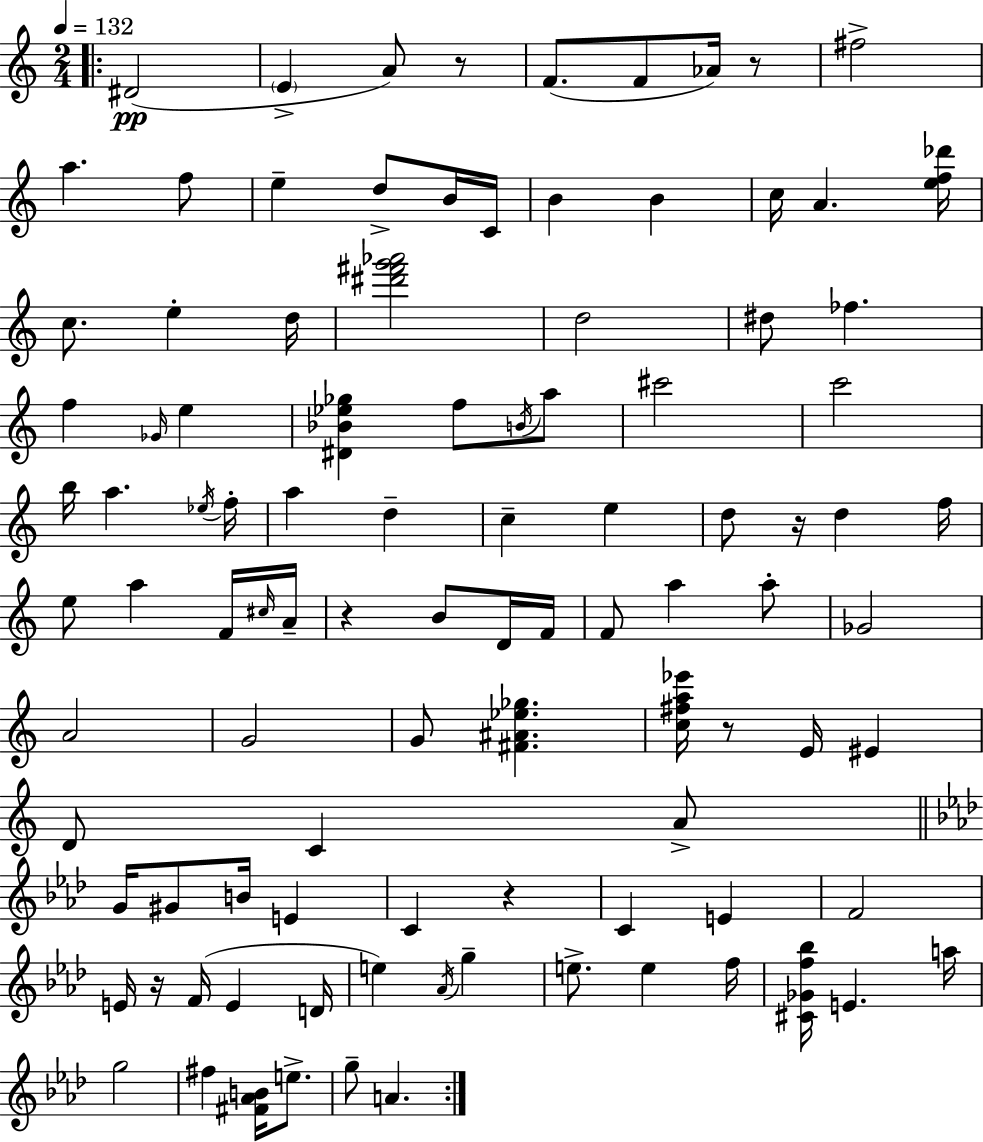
{
  \clef treble
  \numericTimeSignature
  \time 2/4
  \key c \major
  \tempo 4 = 132
  \repeat volta 2 { \bar ".|:" dis'2(\pp | \parenthesize e'4-> a'8) r8 | f'8.( f'8 aes'16) r8 | fis''2-> | \break a''4. f''8 | e''4-- d''8-> b'16 c'16 | b'4 b'4 | c''16 a'4. <e'' f'' des'''>16 | \break c''8. e''4-. d''16 | <dis''' fis''' g''' aes'''>2 | d''2 | dis''8 fes''4. | \break f''4 \grace { ges'16 } e''4 | <dis' bes' ees'' ges''>4 f''8 \acciaccatura { b'16 } a''8 | cis'''2 | c'''2 | \break b''16 a''4. \acciaccatura { ees''16 } f''16-. | a''4 d''4-- | c''4-- e''4 | d''8 r16 d''4 f''16 | \break e''8 a''4 f'16 \grace { cis''16 } a'16-- | r4 b'8 d'16 f'16 | f'8 a''4 a''8-. | ges'2 | \break a'2 | g'2 | g'8 <fis' ais' ees'' ges''>4. | <c'' fis'' a'' ees'''>16 r8 e'16 eis'4 | \break d'8 c'4 a'8-> | \bar "||" \break \key aes \major g'16 gis'8 b'16 e'4 | c'4 r4 | c'4 e'4 | f'2 | \break e'16 r16 f'16( e'4 d'16 | e''4) \acciaccatura { aes'16 } g''4-- | e''8.-> e''4 f''16 | <cis' ges' f'' bes''>16 e'4. a''16 | \break g''2 | fis''4 <fis' aes' b'>16 e''8.-> | g''8-- a'4. | }
}